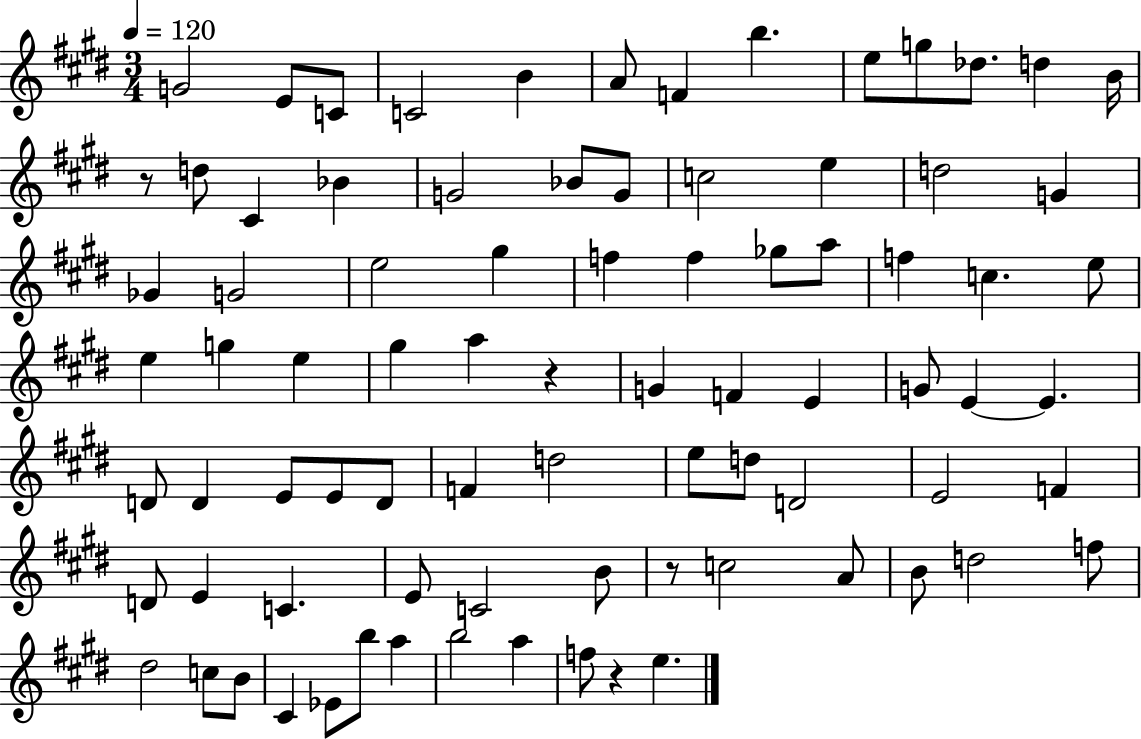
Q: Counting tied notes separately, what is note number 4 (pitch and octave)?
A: C4